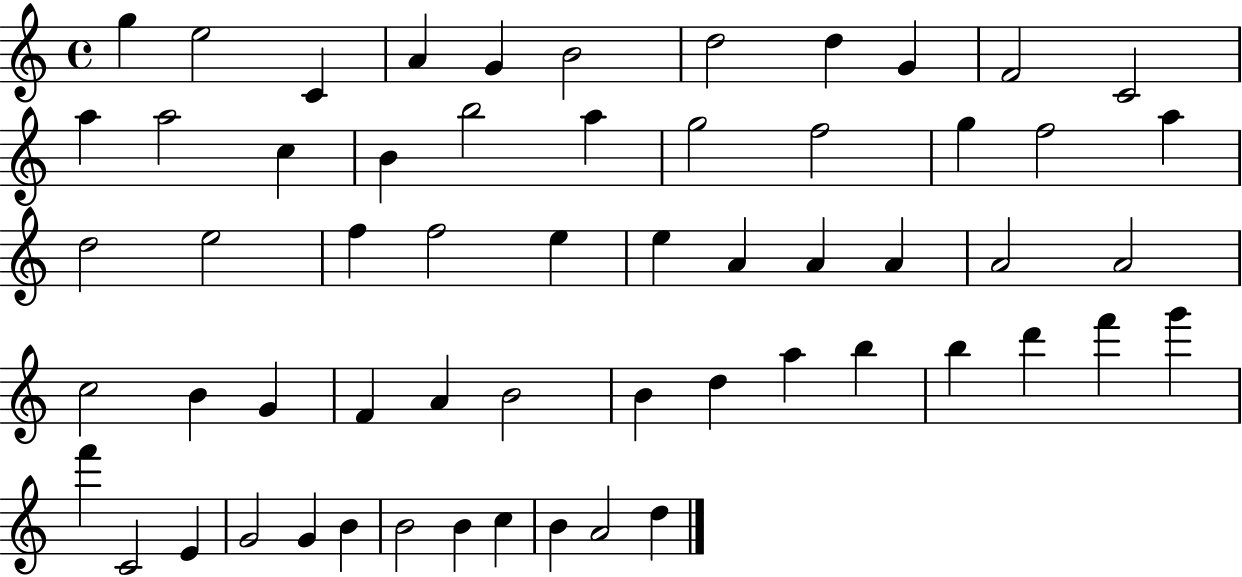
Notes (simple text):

G5/q E5/h C4/q A4/q G4/q B4/h D5/h D5/q G4/q F4/h C4/h A5/q A5/h C5/q B4/q B5/h A5/q G5/h F5/h G5/q F5/h A5/q D5/h E5/h F5/q F5/h E5/q E5/q A4/q A4/q A4/q A4/h A4/h C5/h B4/q G4/q F4/q A4/q B4/h B4/q D5/q A5/q B5/q B5/q D6/q F6/q G6/q F6/q C4/h E4/q G4/h G4/q B4/q B4/h B4/q C5/q B4/q A4/h D5/q